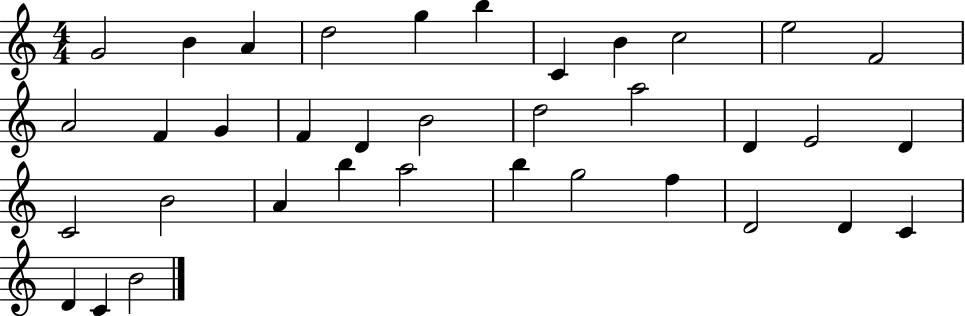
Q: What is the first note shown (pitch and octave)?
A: G4